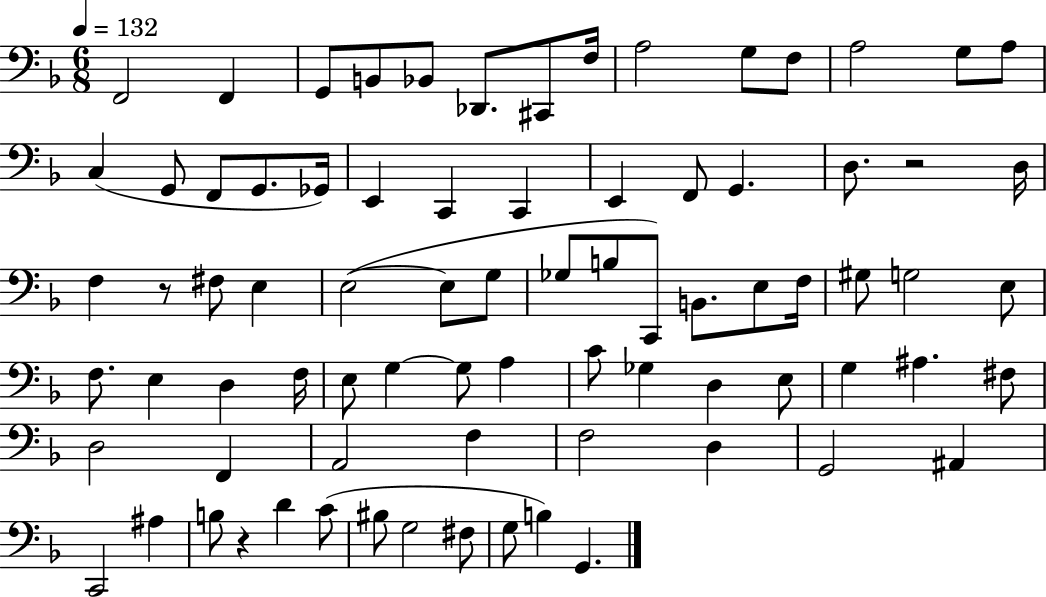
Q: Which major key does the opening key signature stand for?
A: F major